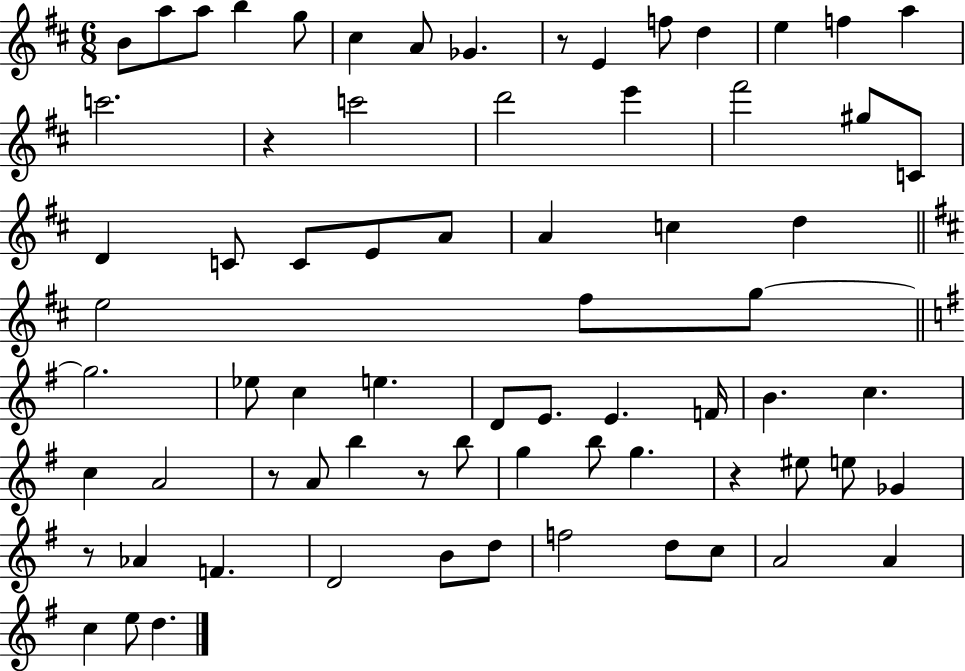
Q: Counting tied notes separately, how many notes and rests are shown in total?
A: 72